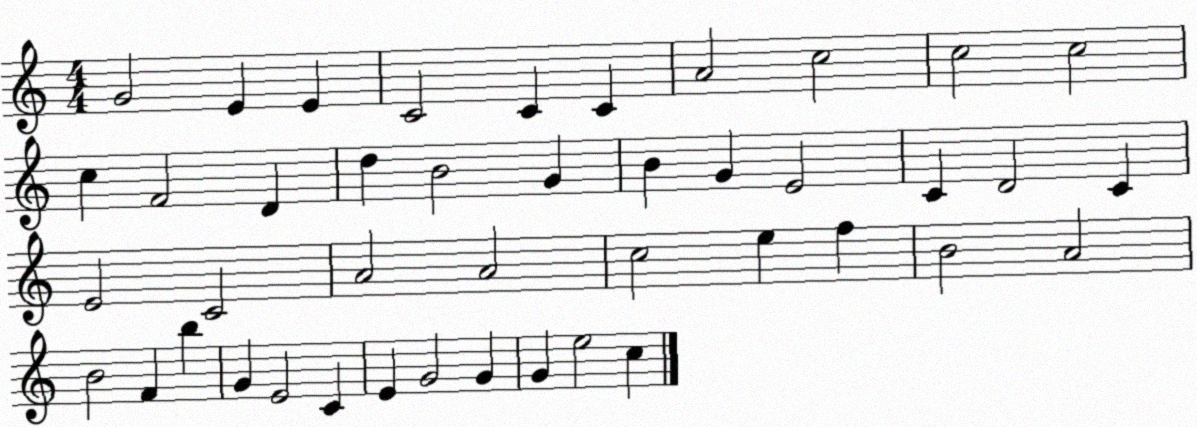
X:1
T:
M:4/4
L:1/8
K:C
G4 E2 E2 | C4 C2 C2 | A4 c4 | c4 c4 |
c2 F4 D2 | d2 B4 G2 | B2 G2 E4 | C2 D4 C2 |
E4 C4 | A4 A4 | c4 e2 f2 | B4 A4 |
B4 F2 b2 | G2 E4 C2 | E2 G4 G2 | G2 e4 c2 |]